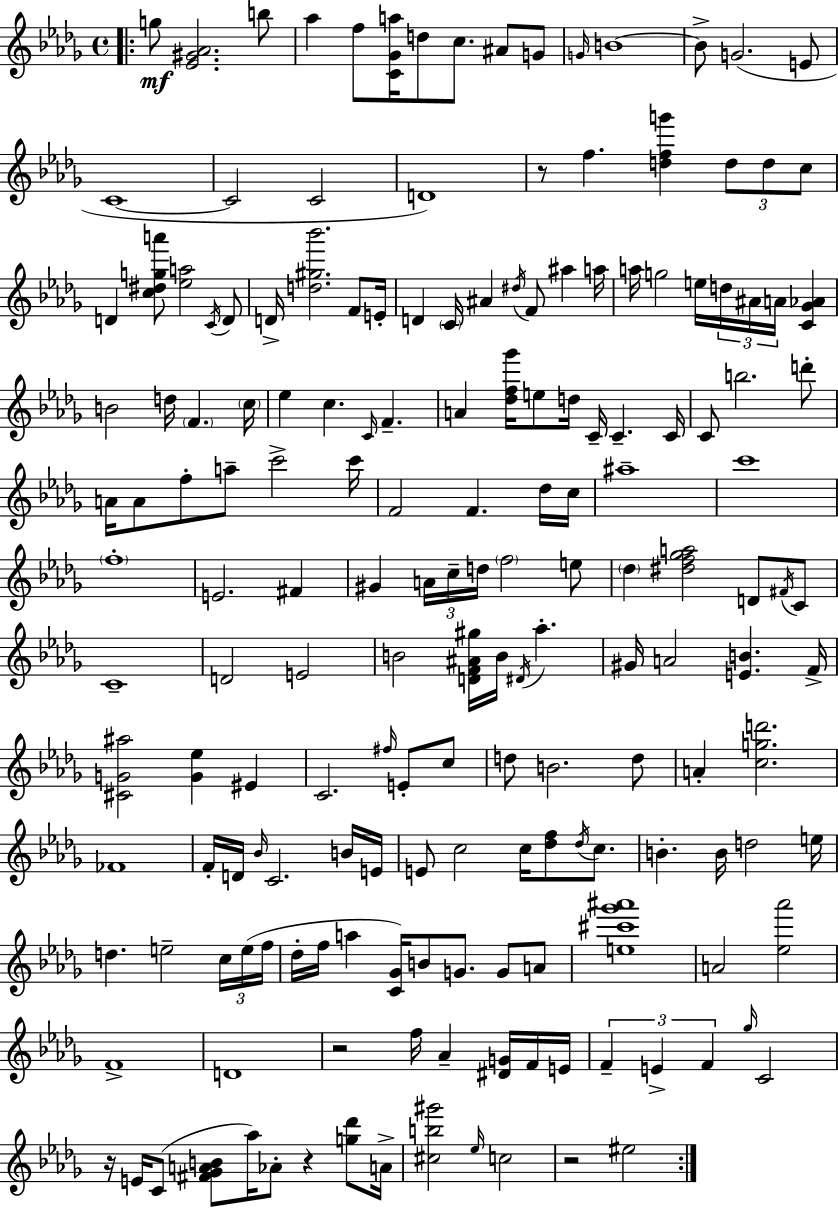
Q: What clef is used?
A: treble